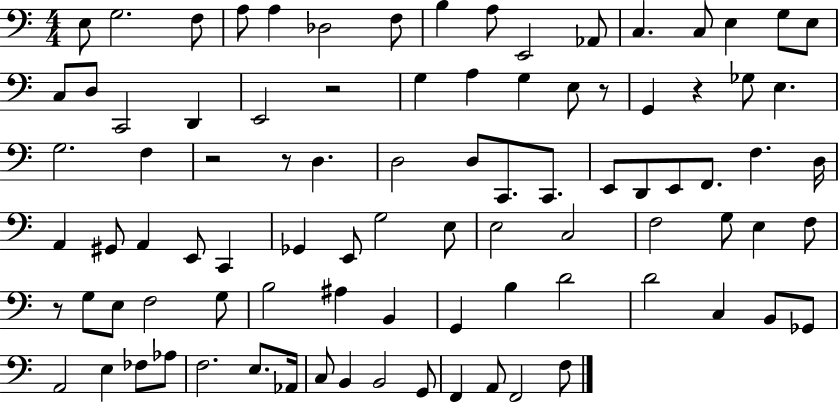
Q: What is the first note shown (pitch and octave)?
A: E3